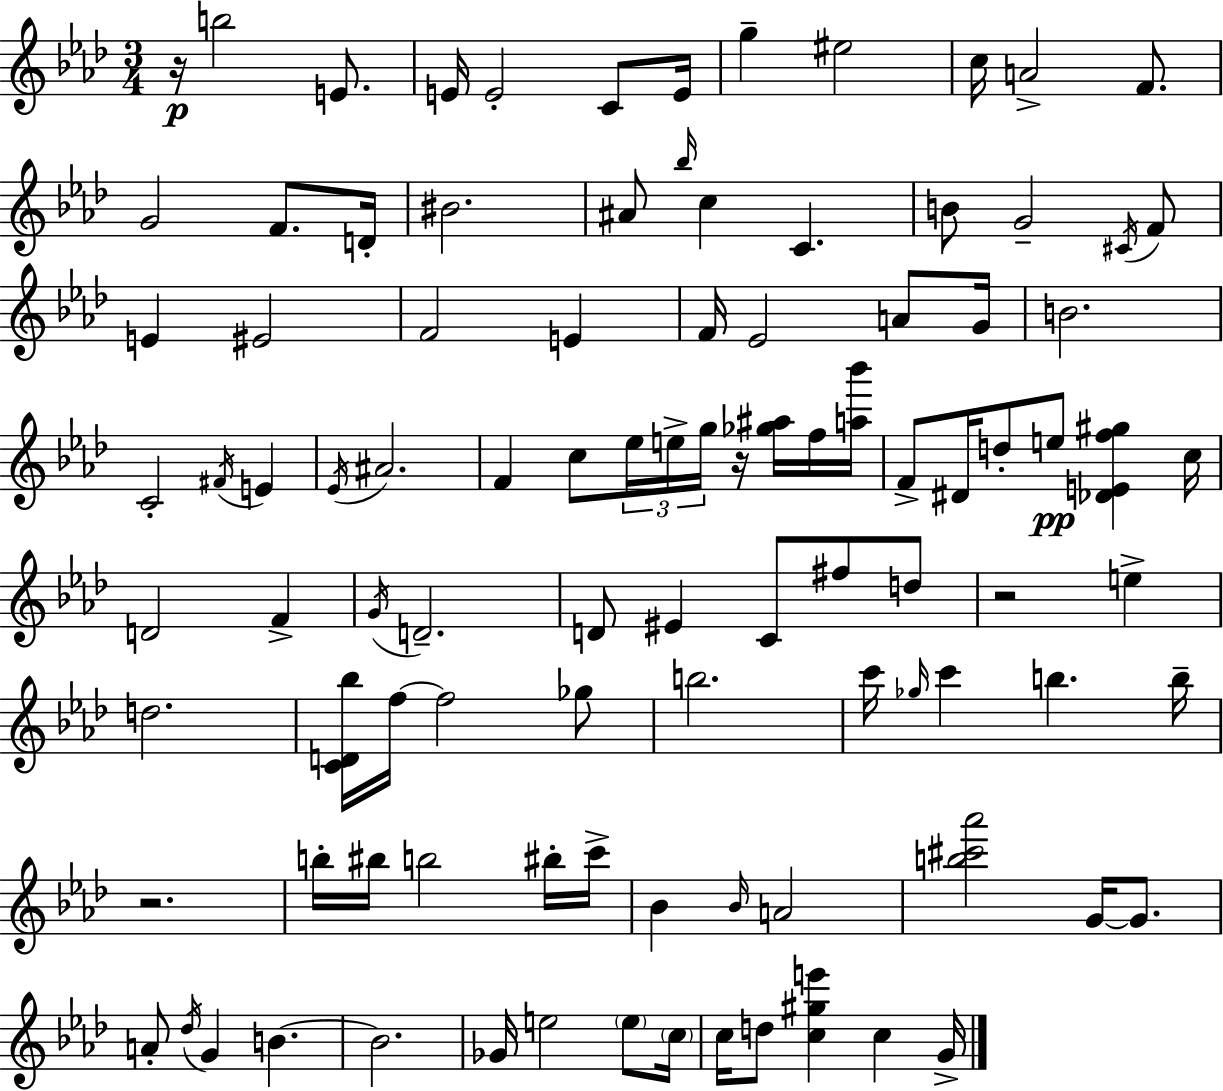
{
  \clef treble
  \numericTimeSignature
  \time 3/4
  \key aes \major
  r16\p b''2 e'8. | e'16 e'2-. c'8 e'16 | g''4-- eis''2 | c''16 a'2-> f'8. | \break g'2 f'8. d'16-. | bis'2. | ais'8 \grace { bes''16 } c''4 c'4. | b'8 g'2-- \acciaccatura { cis'16 } f'8 | \break e'4 eis'2 | f'2 e'4 | f'16 ees'2 a'8 g'16 | b'2. | \break c'2-. \acciaccatura { fis'16 } e'4 | \acciaccatura { ees'16 } ais'2. | f'4 c''8 \tuplet 3/2 { ees''16 e''16-> g''16 } r16 <ges'' ais''>16 f''16 <a'' bes'''>16 | f'8-> dis'16 d''8-. e''8\pp <des' e' f'' gis''>4 c''16 | \break d'2 f'4-> | \acciaccatura { g'16 } d'2.-- | d'8 eis'4 c'8 fis''8 d''8 | r2 e''4-> | \break d''2. | <c' d' bes''>16 f''16~ f''2 ges''8 | b''2. | c'''16 \grace { ges''16 } c'''4 b''4. b''16-- | \break r2. | b''16-. bis''16 b''2 bis''16-. c'''16-> | bes'4 \grace { bes'16 } a'2 | <b'' cis''' aes'''>2 g'16~ g'8. | \break a'8-. \acciaccatura { des''16 } g'4 b'4.~ | b'2. | ges'16 e''2 \parenthesize e''8 \parenthesize c''16 | c''16 d''8 <c'' gis'' e'''>4 c''4 g'16-> | \break \bar "|."
}